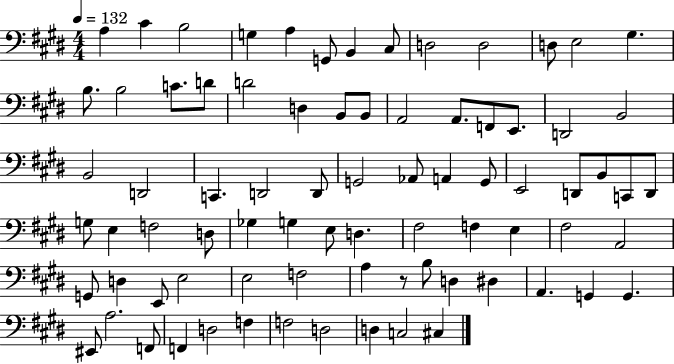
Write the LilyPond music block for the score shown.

{
  \clef bass
  \numericTimeSignature
  \time 4/4
  \key e \major
  \tempo 4 = 132
  a4 cis'4 b2 | g4 a4 g,8 b,4 cis8 | d2 d2 | d8 e2 gis4. | \break b8. b2 c'8. d'8 | d'2 d4 b,8 b,8 | a,2 a,8. f,8 e,8. | d,2 b,2 | \break b,2 d,2 | c,4. d,2 d,8 | g,2 aes,8 a,4 g,8 | e,2 d,8 b,8 c,8 d,8 | \break g8 e4 f2 d8 | ges4 g4 e8 d4. | fis2 f4 e4 | fis2 a,2 | \break g,8 d4 e,8 e2 | e2 f2 | a4 r8 b8 d4 dis4 | a,4. g,4 g,4. | \break eis,8 a2. f,8 | f,4 d2 f4 | f2 d2 | d4 c2 cis4 | \break \bar "|."
}